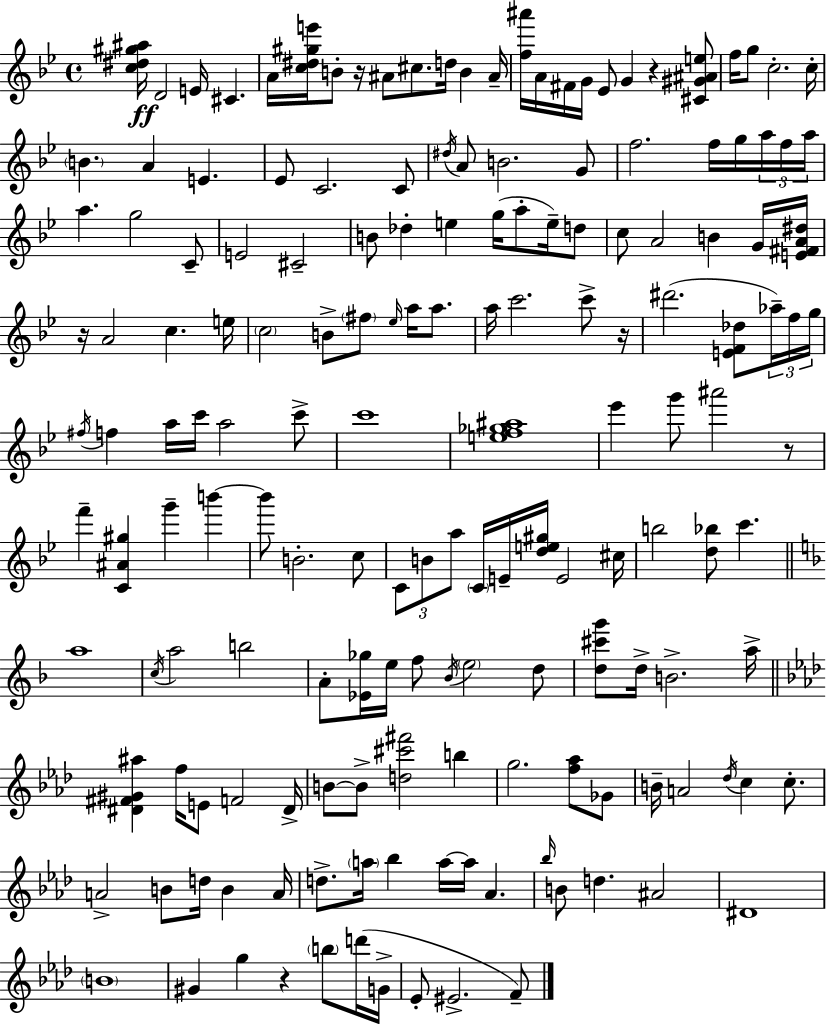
[C5,D#5,G#5,A#5]/s D4/h E4/s C#4/q. A4/s [C5,D#5,G#5,E6]/s B4/e R/s A#4/e C#5/e. D5/s B4/q A#4/s [F5,A#6]/s A4/s F#4/s G4/s Eb4/e G4/q R/q [C#4,G#4,A#4,E5]/e F5/s G5/e C5/h. C5/s B4/q. A4/q E4/q. Eb4/e C4/h. C4/e {D#5/s} A4/e B4/h. G4/e F5/h. F5/s G5/s 3(A5/s F5/s A5/s) A5/q. G5/h C4/e E4/h C#4/h B4/e Db5/q E5/q G5/s A5/e E5/s D5/e C5/e A4/h B4/q G4/s [E4,F#4,A4,D#5]/s R/s A4/h C5/q. E5/s C5/h B4/e F#5/e {Eb5/s} A5/s A5/e. A5/s C6/h. C6/e R/s D#6/h. [E4,F4,Db5]/e 3(Ab5/s F5/s G5/s) {F#5/s} F5/q A5/s C6/s A5/h C6/e C6/w [E5,F5,Gb5,A#5]/w Eb6/q G6/e A#6/h R/e F6/q [C4,A#4,G#5]/q G6/q B6/q B6/e B4/h. C5/e 3(C4/e B4/e A5/e) C4/s E4/s [D5,E5,G#5]/s E4/h C#5/s B5/h [D5,Bb5]/e C6/q. A5/w {C5/s} A5/h B5/h A4/e [Eb4,Gb5]/s E5/s F5/e {Bb4/s} E5/h D5/e [D5,C#6,G6]/e D5/s B4/h. A5/s [D#4,F#4,G#4,A#5]/q F5/s E4/e F4/h D#4/s B4/e B4/e [D5,C#6,F#6]/h B5/q G5/h. [F5,Ab5]/e Gb4/e B4/s A4/h {Db5/s} C5/q C5/e. A4/h B4/e D5/s B4/q A4/s D5/e. A5/s Bb5/q A5/s A5/s Ab4/q. {Bb5/s} B4/e D5/q. A#4/h D#4/w B4/w G#4/q G5/q R/q B5/e D6/s G4/s Eb4/e E#4/h. F4/e